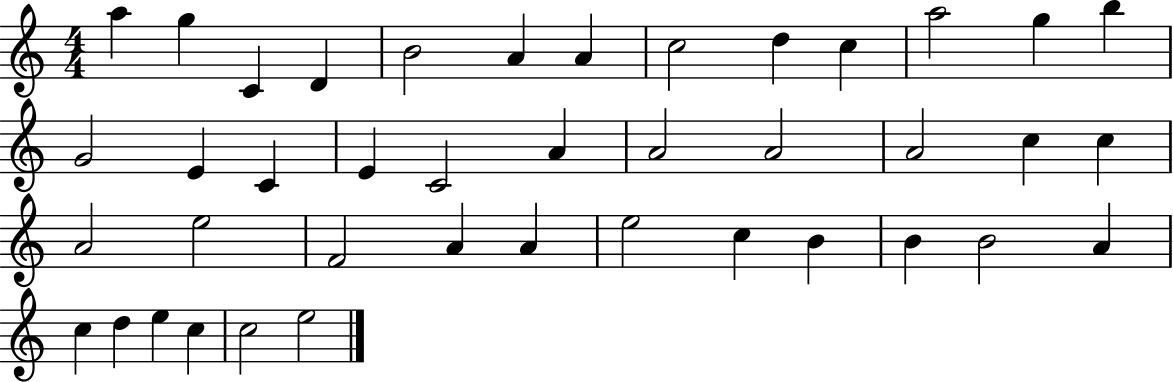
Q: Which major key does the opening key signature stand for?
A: C major